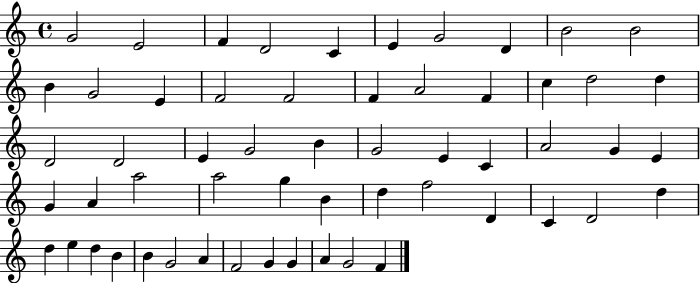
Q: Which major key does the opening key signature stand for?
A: C major